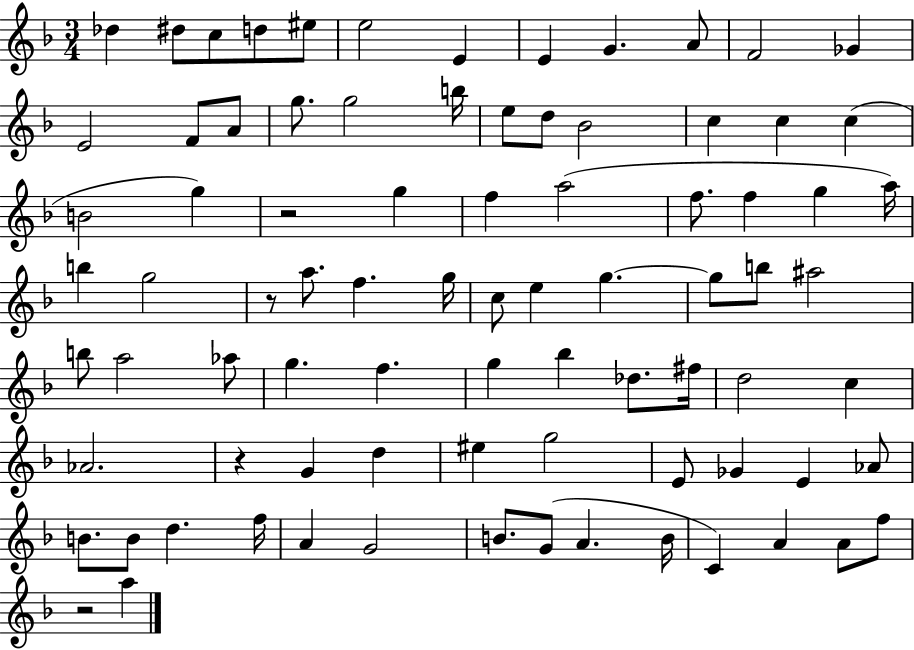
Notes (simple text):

Db5/q D#5/e C5/e D5/e E#5/e E5/h E4/q E4/q G4/q. A4/e F4/h Gb4/q E4/h F4/e A4/e G5/e. G5/h B5/s E5/e D5/e Bb4/h C5/q C5/q C5/q B4/h G5/q R/h G5/q F5/q A5/h F5/e. F5/q G5/q A5/s B5/q G5/h R/e A5/e. F5/q. G5/s C5/e E5/q G5/q. G5/e B5/e A#5/h B5/e A5/h Ab5/e G5/q. F5/q. G5/q Bb5/q Db5/e. F#5/s D5/h C5/q Ab4/h. R/q G4/q D5/q E#5/q G5/h E4/e Gb4/q E4/q Ab4/e B4/e. B4/e D5/q. F5/s A4/q G4/h B4/e. G4/e A4/q. B4/s C4/q A4/q A4/e F5/e R/h A5/q